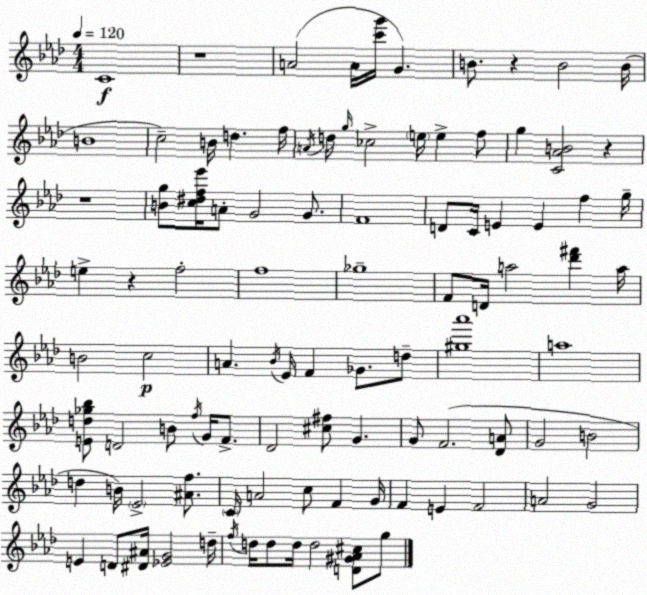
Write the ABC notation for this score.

X:1
T:
M:4/4
L:1/8
Q:1/4=120
K:Fm
!f!C8 | z8 | (=A4 =A/2 [c'g']/2 G3) | =B3/2 z2 =B4 (=B/2 |
=B8 | !tenuto!c4) =B/2 =d3 f/2 | {/=A/2} =d/2 {g/2} !accent!_c4 =e/2 !accent!=e2 f | g2 [CA=B]4 z2 |
z8 | [=Bg] [c^dfe']/2 .=A G4 G3/2 | F8 | =D C/2 =E2 =E2 f2 !tenuto!g/2 |
!accent!=e2 z2 .f4 | f8 | !tenuto!_g8 | F =D/2 =a4 [_d'^f']2 =a/2 |
=B4 !p!c4 | =A3 {/B/2} E/2 F2 _G3/2 !tenuto!=d | [^ga']8 | =a8 |
[=E=d_gb] =D4 =B {/f/2} =G/2 !accent!F3/2 | D4 [^c^f] G3 | G (F6 [D=A] | G4 =B4 |
=d2 =B/2) !accent!E4 [^Af]3/2 | C/2 =A4 c F2 G/2 | F2 =E2 F4 | =A4 G4 |
=E2 =D [^D^A]/2 [_EG]4 !tenuto!=d/2 | {/f/2} =d/2 =d =d/2 =d4 [=D^GA^c] =g |]